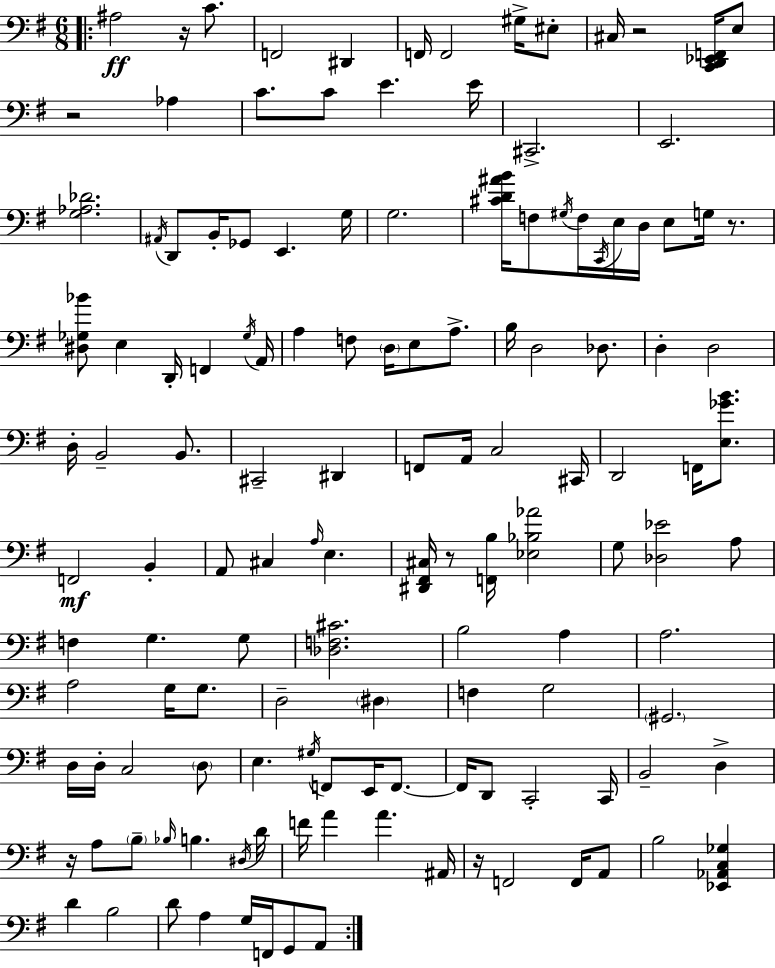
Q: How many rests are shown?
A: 7